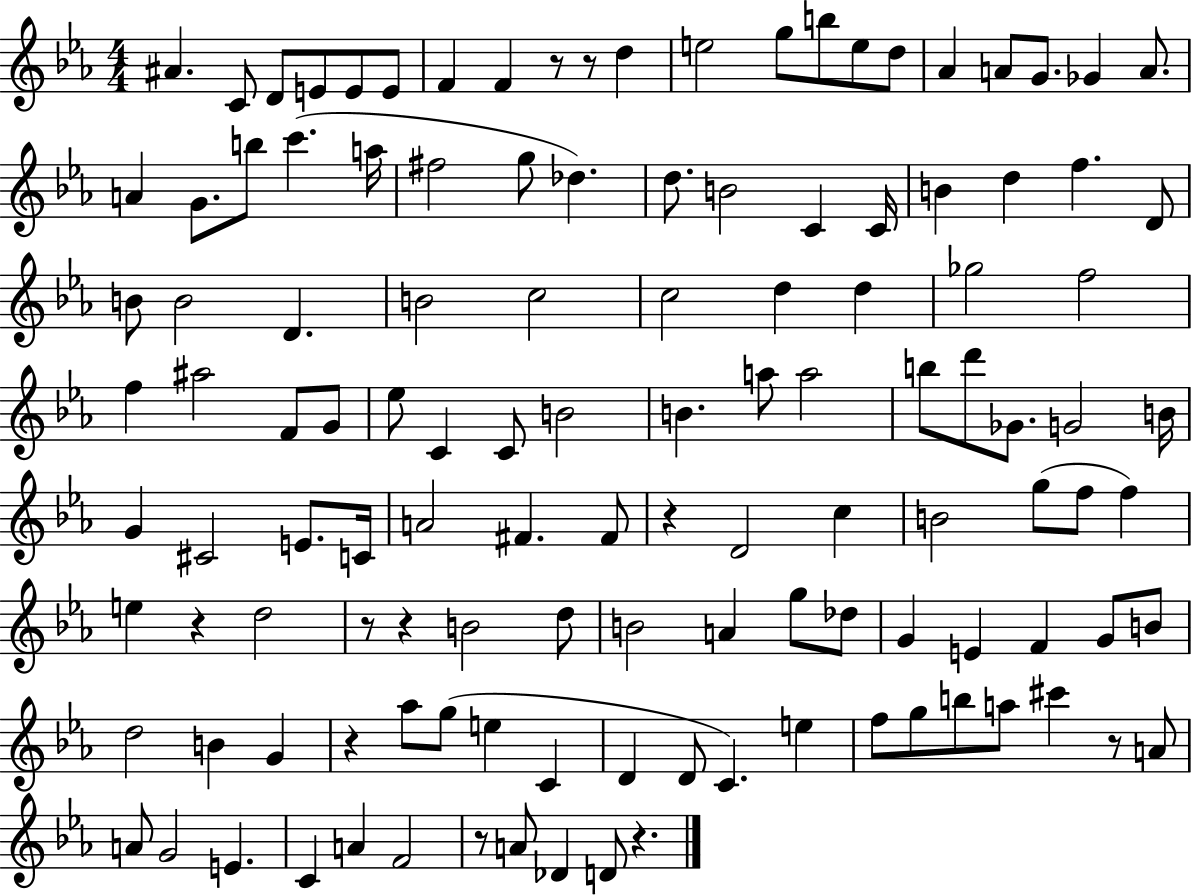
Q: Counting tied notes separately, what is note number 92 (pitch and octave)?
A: G5